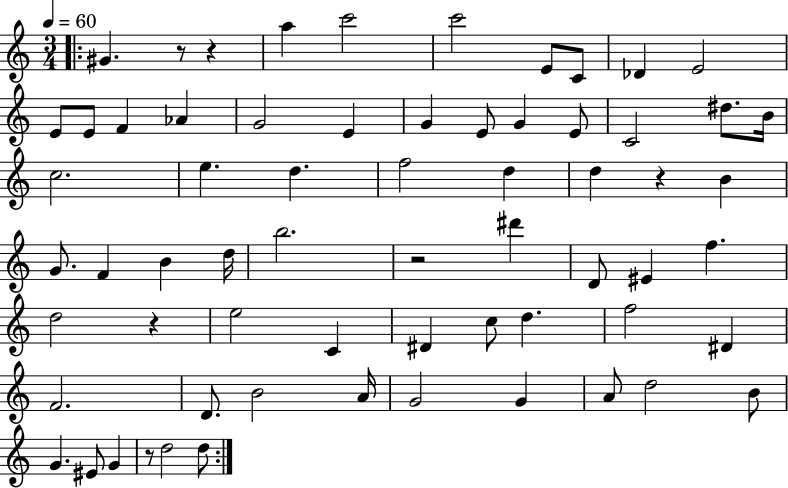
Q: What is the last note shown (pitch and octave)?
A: D5